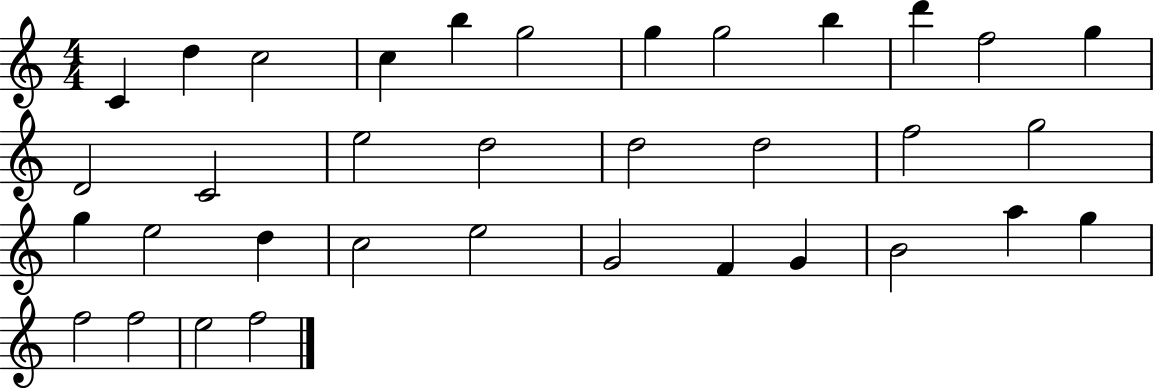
X:1
T:
M:4/4
L:1/8
K:C
C2 d2 c4 | c2 b2 g4 | g2 g4 b2 | d'2 f4 g2 |
D4 C4 | e4 d4 | d4 d4 | f4 g4 |
g2 e4 d2 | c4 e4 | G4 F2 G2 | B4 a2 g2 |
f4 f4 | e4 f4 |]